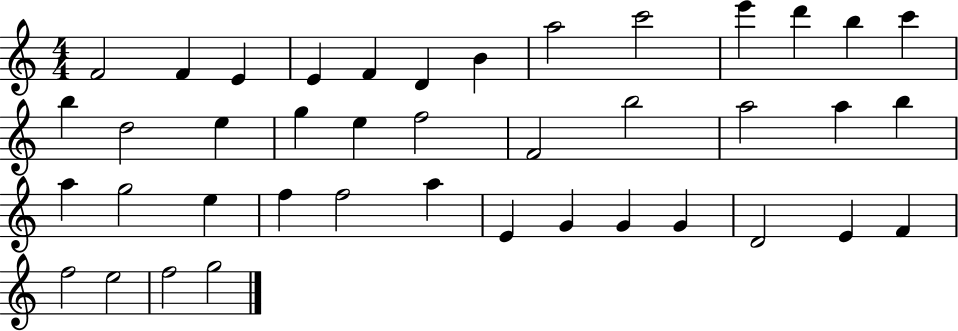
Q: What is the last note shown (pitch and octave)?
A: G5